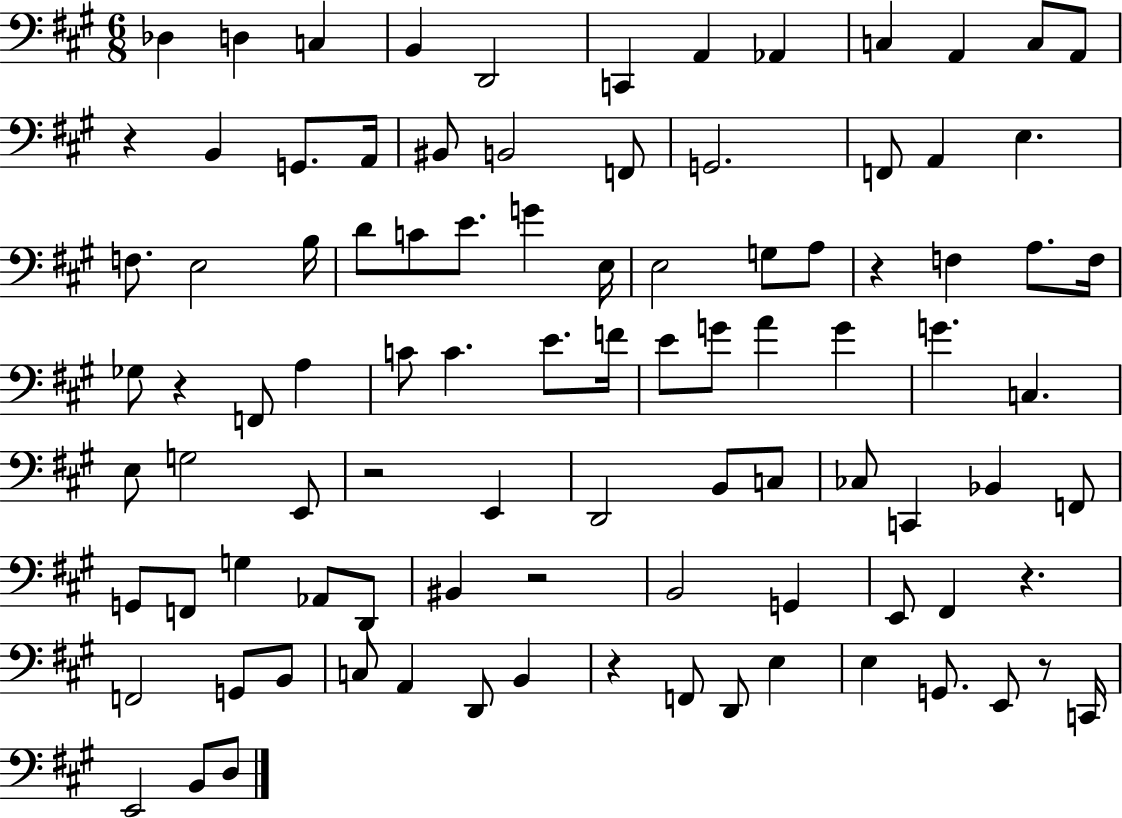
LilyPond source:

{
  \clef bass
  \numericTimeSignature
  \time 6/8
  \key a \major
  des4 d4 c4 | b,4 d,2 | c,4 a,4 aes,4 | c4 a,4 c8 a,8 | \break r4 b,4 g,8. a,16 | bis,8 b,2 f,8 | g,2. | f,8 a,4 e4. | \break f8. e2 b16 | d'8 c'8 e'8. g'4 e16 | e2 g8 a8 | r4 f4 a8. f16 | \break ges8 r4 f,8 a4 | c'8 c'4. e'8. f'16 | e'8 g'8 a'4 g'4 | g'4. c4. | \break e8 g2 e,8 | r2 e,4 | d,2 b,8 c8 | ces8 c,4 bes,4 f,8 | \break g,8 f,8 g4 aes,8 d,8 | bis,4 r2 | b,2 g,4 | e,8 fis,4 r4. | \break f,2 g,8 b,8 | c8 a,4 d,8 b,4 | r4 f,8 d,8 e4 | e4 g,8. e,8 r8 c,16 | \break e,2 b,8 d8 | \bar "|."
}